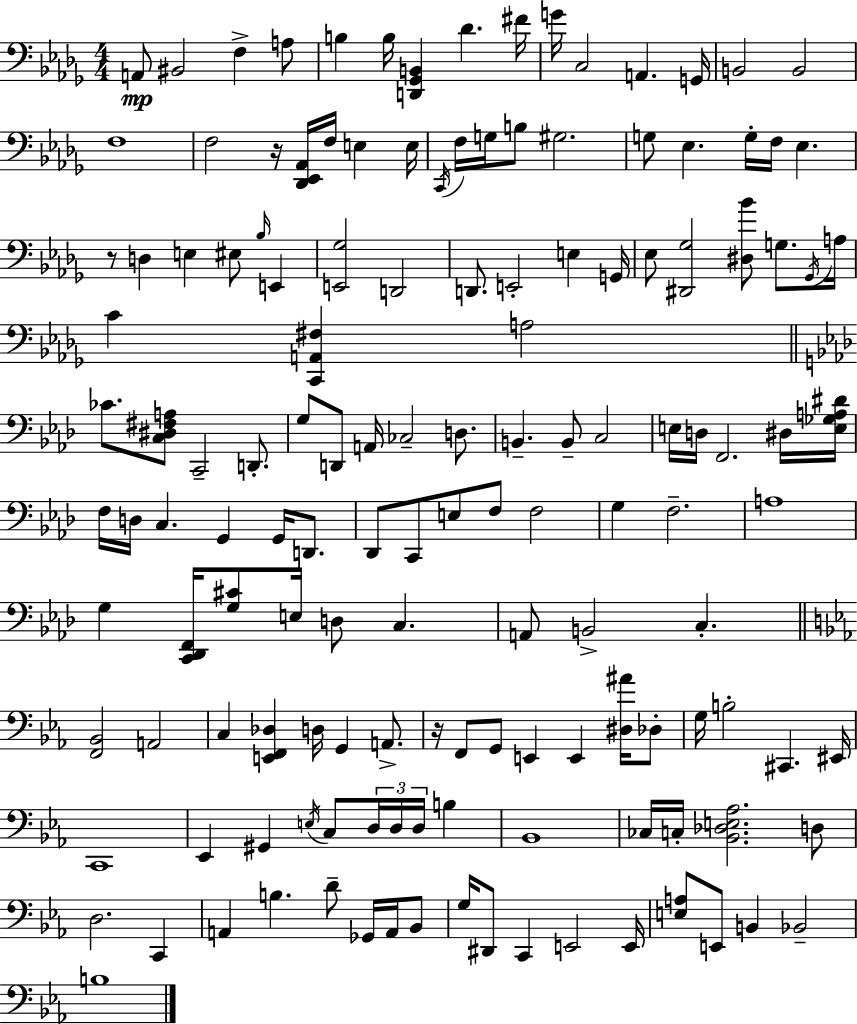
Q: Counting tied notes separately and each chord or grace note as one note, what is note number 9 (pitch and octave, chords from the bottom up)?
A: F#4